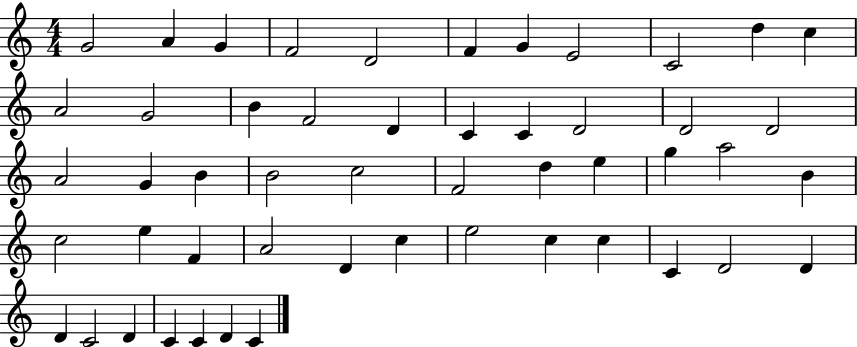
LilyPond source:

{
  \clef treble
  \numericTimeSignature
  \time 4/4
  \key c \major
  g'2 a'4 g'4 | f'2 d'2 | f'4 g'4 e'2 | c'2 d''4 c''4 | \break a'2 g'2 | b'4 f'2 d'4 | c'4 c'4 d'2 | d'2 d'2 | \break a'2 g'4 b'4 | b'2 c''2 | f'2 d''4 e''4 | g''4 a''2 b'4 | \break c''2 e''4 f'4 | a'2 d'4 c''4 | e''2 c''4 c''4 | c'4 d'2 d'4 | \break d'4 c'2 d'4 | c'4 c'4 d'4 c'4 | \bar "|."
}